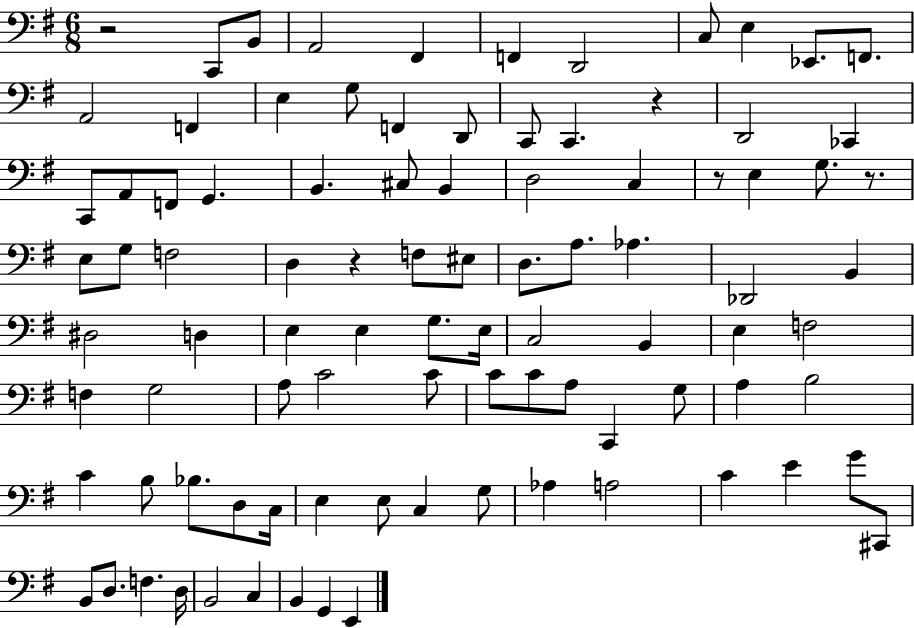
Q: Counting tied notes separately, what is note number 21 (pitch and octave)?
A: C2